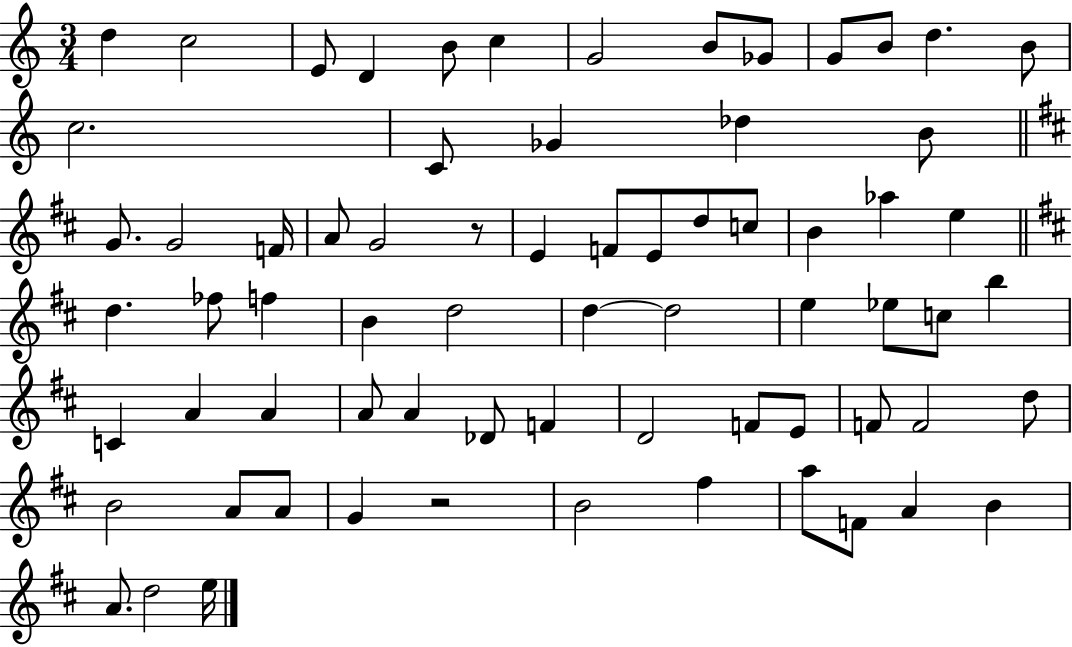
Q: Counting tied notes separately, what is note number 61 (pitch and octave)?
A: F#5